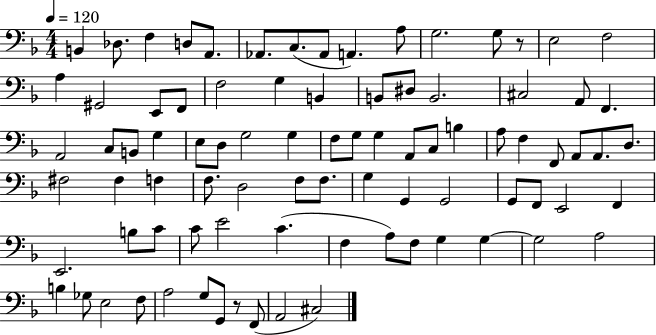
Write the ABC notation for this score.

X:1
T:
M:4/4
L:1/8
Q:1/4=120
K:F clef=bass
=B,,2 _D,3/2 F,2 =D, A,,3/2 | _A,,3/2 (C,3/2 _A,, =A,,3) =A, | G,6 G, z | E,4 F,4 |
A,2 ^G,,4 E,, F,, | F,4 G,2 =B,,2 | =B,, ^D, =B,,6 | ^C,4 A,, F,,3 |
A,,4 C, =B,, G,2 | E, D, G,4 G,2 | F, G, G,2 A,, C, =B,2 | A, F,2 F,, A,, A,,3/2 D,3/2 |
^F,4 ^F,2 =F,2 | F,3/2 D,4 F, F,3/2 | G,2 G,,2 G,,4 | G,, F,, E,,4 F,,2 |
E,,6 =B, C | C E4 (C3 | F,2 A,) F, G,2 G,2- | G,4 A,4 |
=B,2 _G, E,4 F, | A,4 G, G,, z (F,, | A,,4 ^C,4) |]